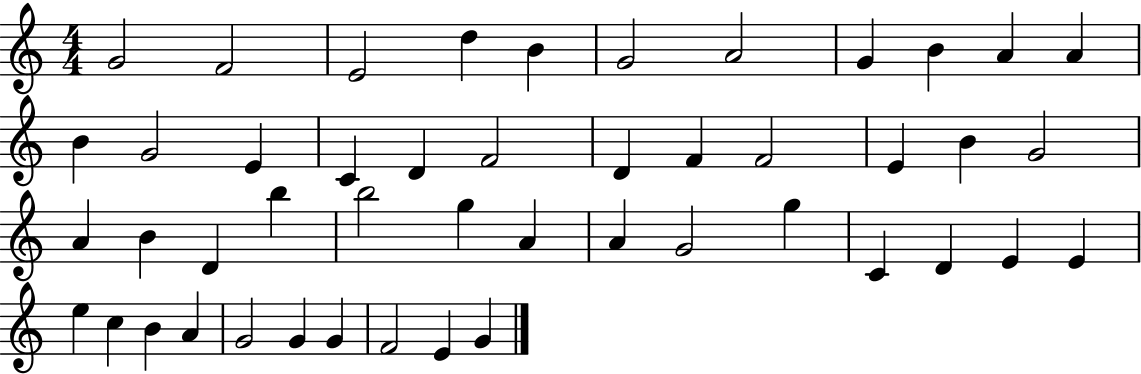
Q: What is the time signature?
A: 4/4